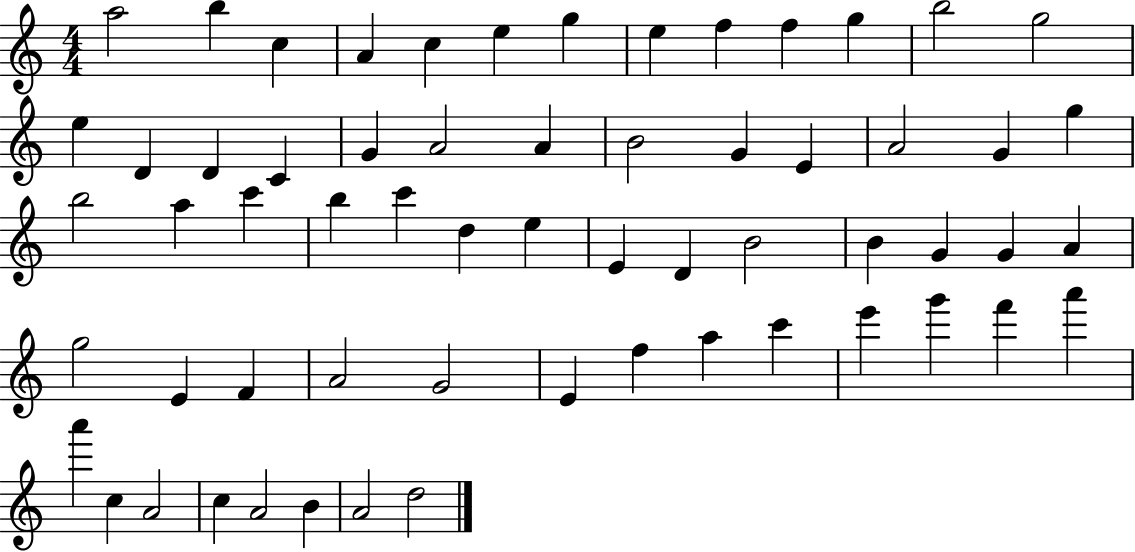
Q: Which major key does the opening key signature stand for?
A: C major